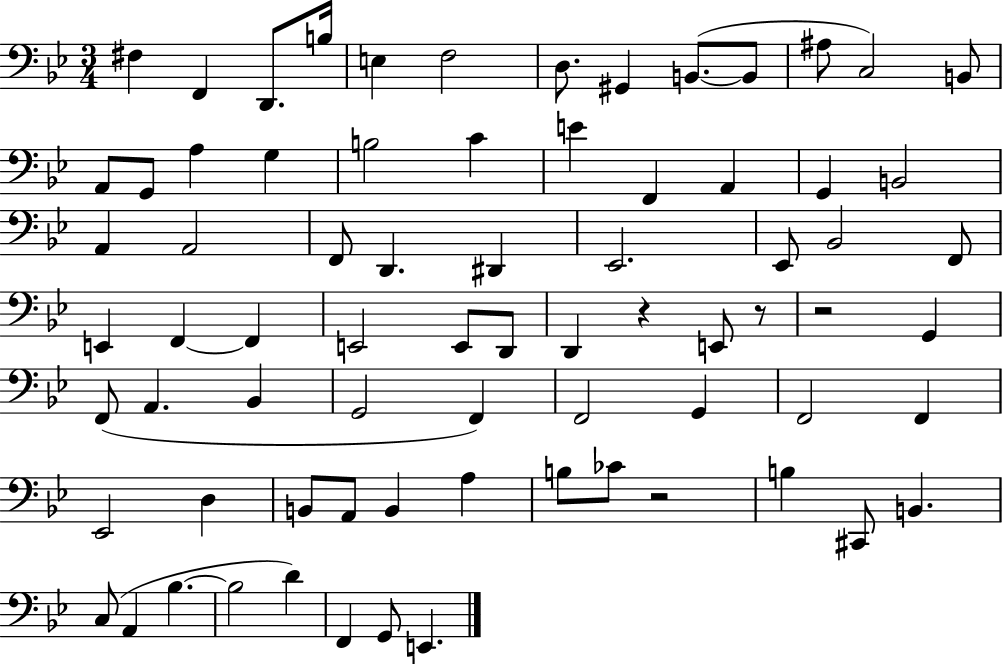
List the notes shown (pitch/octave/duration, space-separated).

F#3/q F2/q D2/e. B3/s E3/q F3/h D3/e. G#2/q B2/e. B2/e A#3/e C3/h B2/e A2/e G2/e A3/q G3/q B3/h C4/q E4/q F2/q A2/q G2/q B2/h A2/q A2/h F2/e D2/q. D#2/q Eb2/h. Eb2/e Bb2/h F2/e E2/q F2/q F2/q E2/h E2/e D2/e D2/q R/q E2/e R/e R/h G2/q F2/e A2/q. Bb2/q G2/h F2/q F2/h G2/q F2/h F2/q Eb2/h D3/q B2/e A2/e B2/q A3/q B3/e Cb4/e R/h B3/q C#2/e B2/q. C3/e A2/q Bb3/q. Bb3/h D4/q F2/q G2/e E2/q.